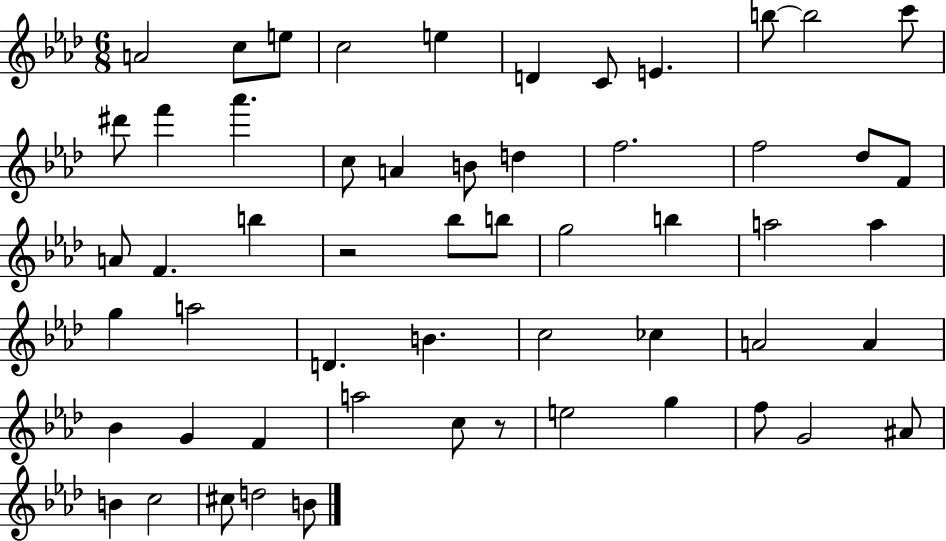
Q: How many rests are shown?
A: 2